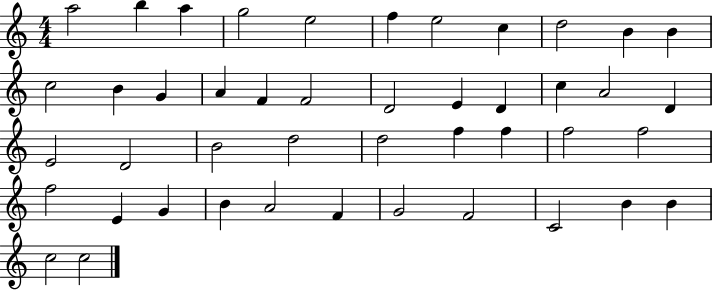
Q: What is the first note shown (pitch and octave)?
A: A5